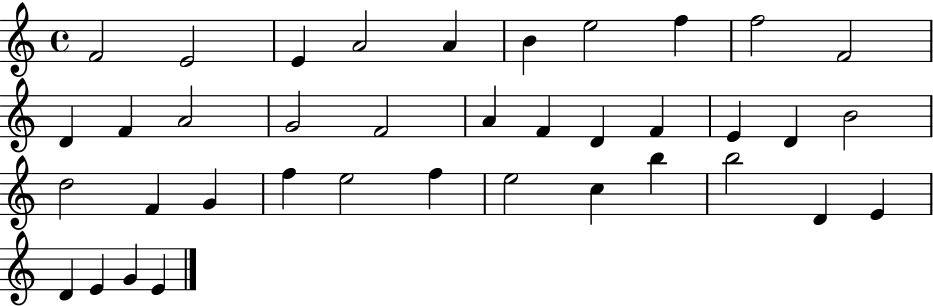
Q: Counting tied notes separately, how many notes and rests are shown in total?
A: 38